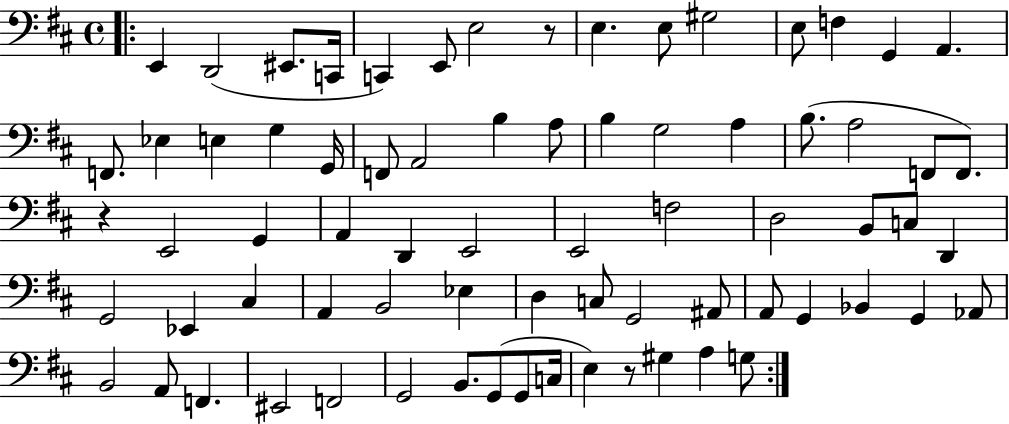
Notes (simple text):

E2/q D2/h E#2/e. C2/s C2/q E2/e E3/h R/e E3/q. E3/e G#3/h E3/e F3/q G2/q A2/q. F2/e. Eb3/q E3/q G3/q G2/s F2/e A2/h B3/q A3/e B3/q G3/h A3/q B3/e. A3/h F2/e F2/e. R/q E2/h G2/q A2/q D2/q E2/h E2/h F3/h D3/h B2/e C3/e D2/q G2/h Eb2/q C#3/q A2/q B2/h Eb3/q D3/q C3/e G2/h A#2/e A2/e G2/q Bb2/q G2/q Ab2/e B2/h A2/e F2/q. E#2/h F2/h G2/h B2/e. G2/e G2/e C3/s E3/q R/e G#3/q A3/q G3/e